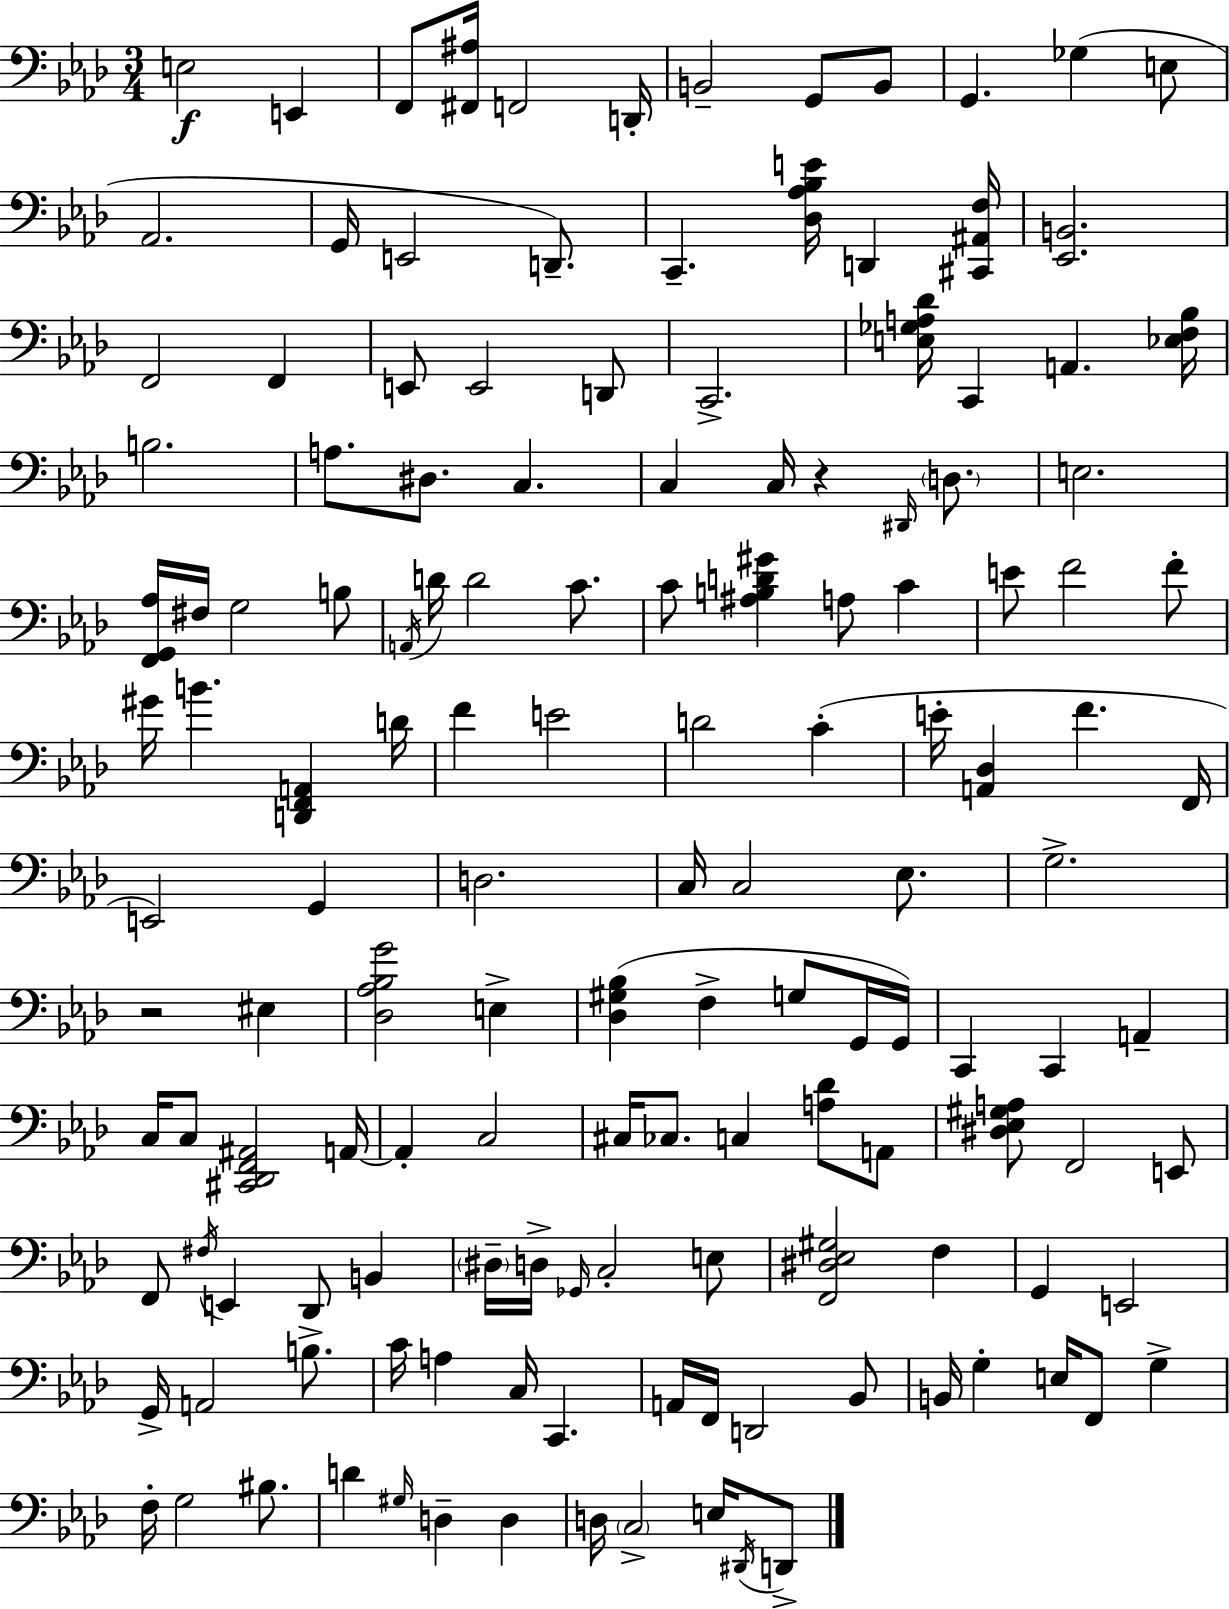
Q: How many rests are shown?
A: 2